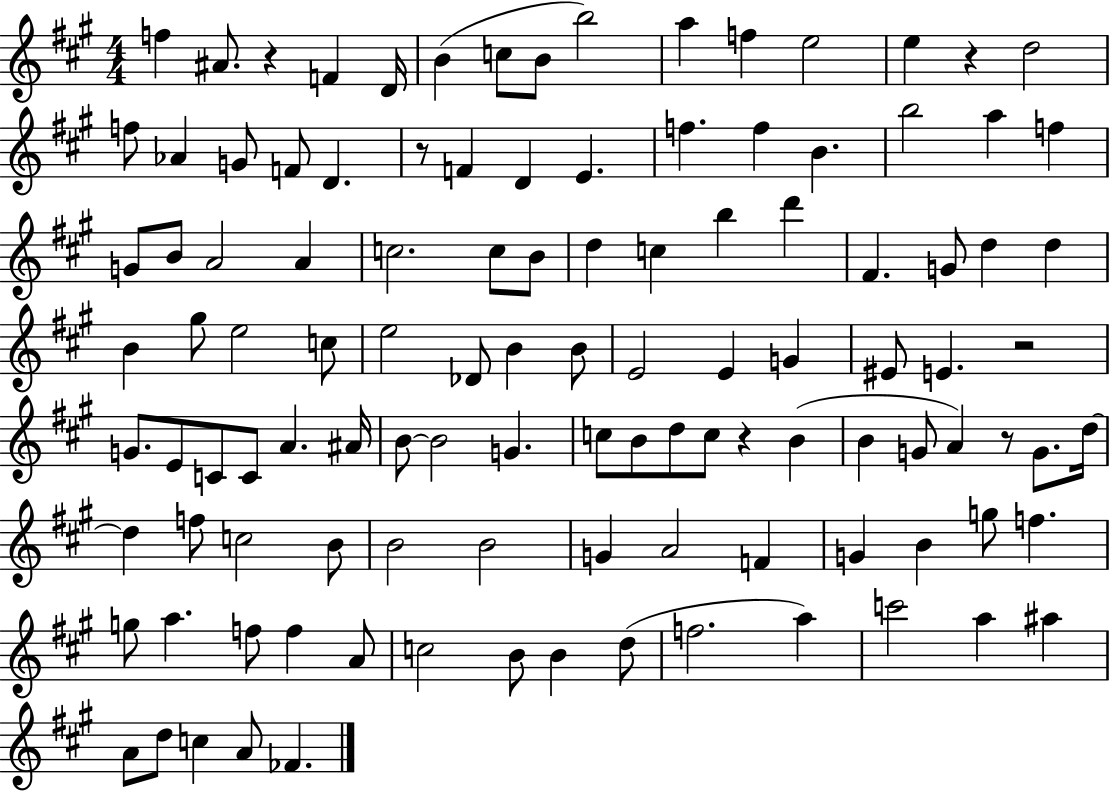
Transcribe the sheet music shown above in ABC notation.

X:1
T:
M:4/4
L:1/8
K:A
=f2 ^A3/2 z2 =F2 D/2 | (B2 =c B b4) | a2 =f2 e4 | e2 z2 d4 |
=f _A2 =G =F D3 | z =F2 D2 E3 | =f3 =f2 B3 | b4 a2 =f2 |
=G B A4 A2 | =c6 =c B | d2 =c2 b2 d'2 | F3 =G d2 d2 |
B2 g e4 =c | e4 _D B2 B | E4 E2 =G2 | ^E =E3 z4 |
=G3/2 E =C =C A3 ^A/2 | B- B4 =G3 | =c B d =c z2 (B2 | B2 =G A2) z =G3/2 d/2- |
d2 =f =c4 B | B4 B4 | =G2 A4 =F2 | =G2 B2 =g =f3 |
=g a3 =f =f2 A | =c4 B B2 (d | =f6 a2) | =c'4 a2 ^a2 |
A d =c2 A _F3 |]